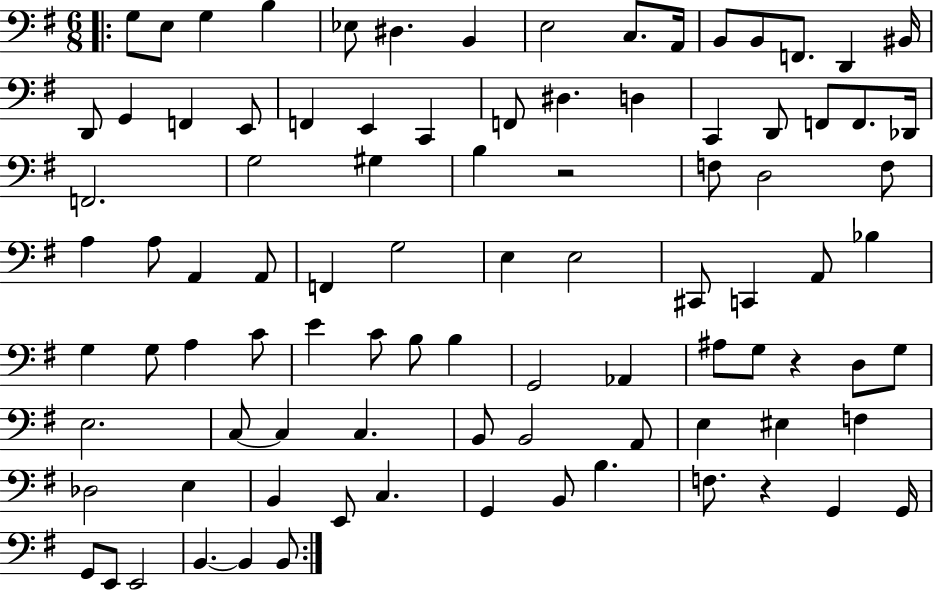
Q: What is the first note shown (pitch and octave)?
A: G3